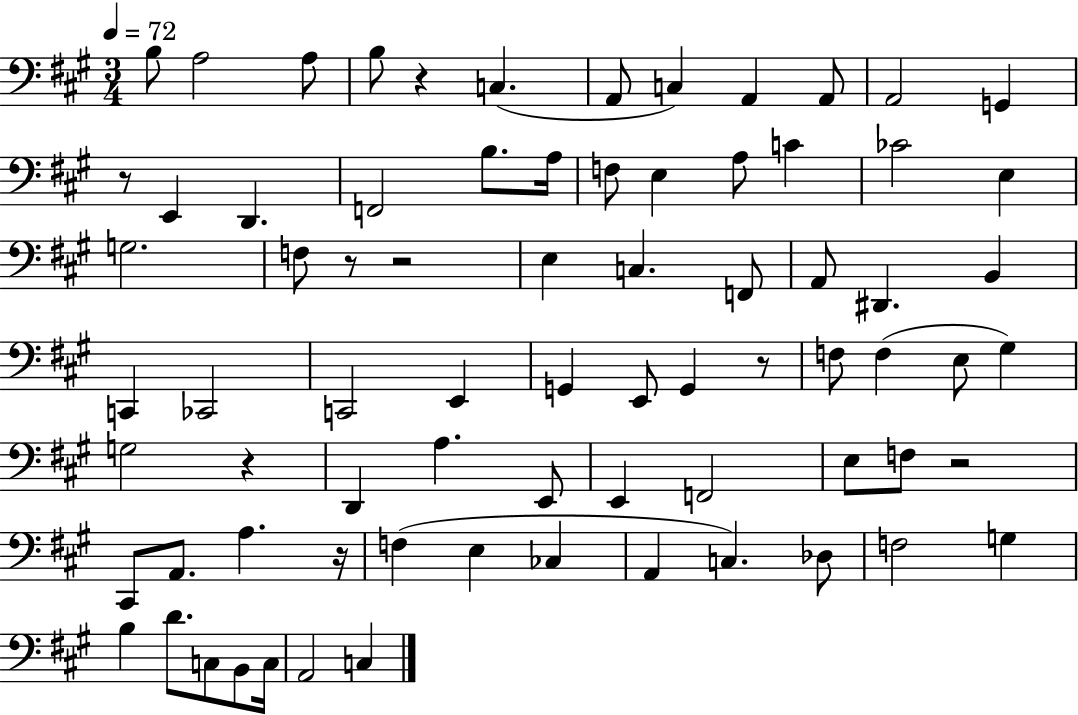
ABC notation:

X:1
T:
M:3/4
L:1/8
Q:1/4=72
K:A clef=bass
B, A,4 A, | B, z2 (=C,3 | A,, =C,2) A,,2 A,, | A,,4 =G,,2 |
z E,,2 D,,3 | =F,,4 B,3/2 A,/2 | =F, E,2 A, =C2 | _C4 E,2 |
=G,6 | =F, z z4 | E,2 =C,3 =F,, | A,, ^D,,3 B,,2 |
=C,,2 _C,,4 | =C,,4 E,,2 | =G,,2 E,, =G,,2 z | =F, (=F,2 E, G,2) |
=G,4 z2 | D,,2 A,3 E,, | E,,2 =F,,4 | E, =F, z4 |
C,, A,,3/2 A,3 z/2 | (=F,2 E,2 _C,2 | A,,2 =C,3) _D, | =F,4 =G,2 |
B,2 D3/2 =C, B,, =C,/2 | A,,4 =C,2 |]